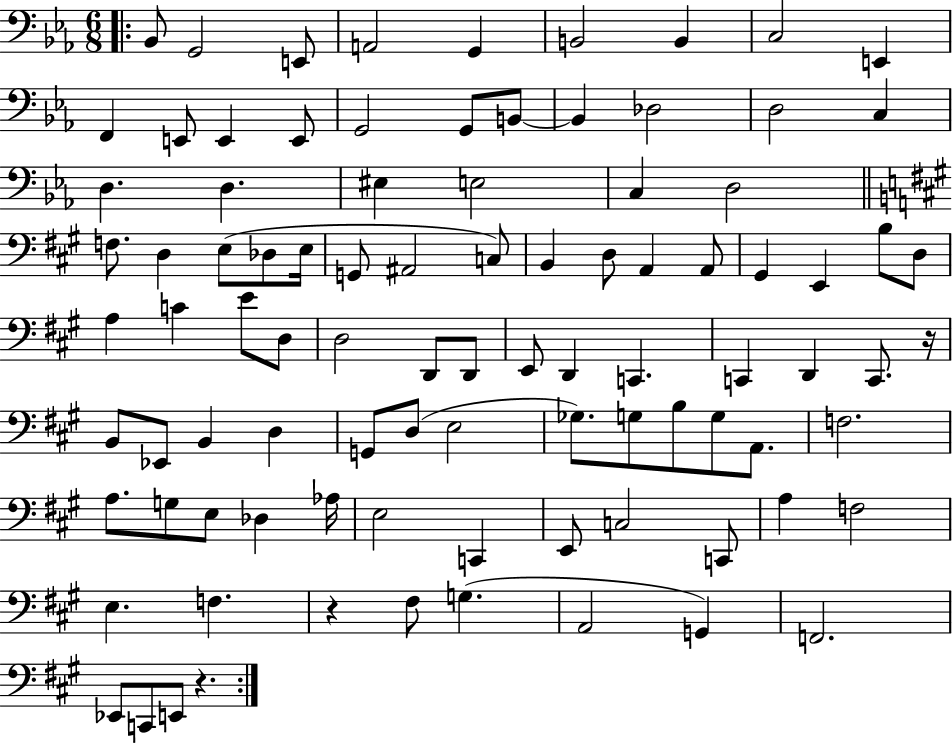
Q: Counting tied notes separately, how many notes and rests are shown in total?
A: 93